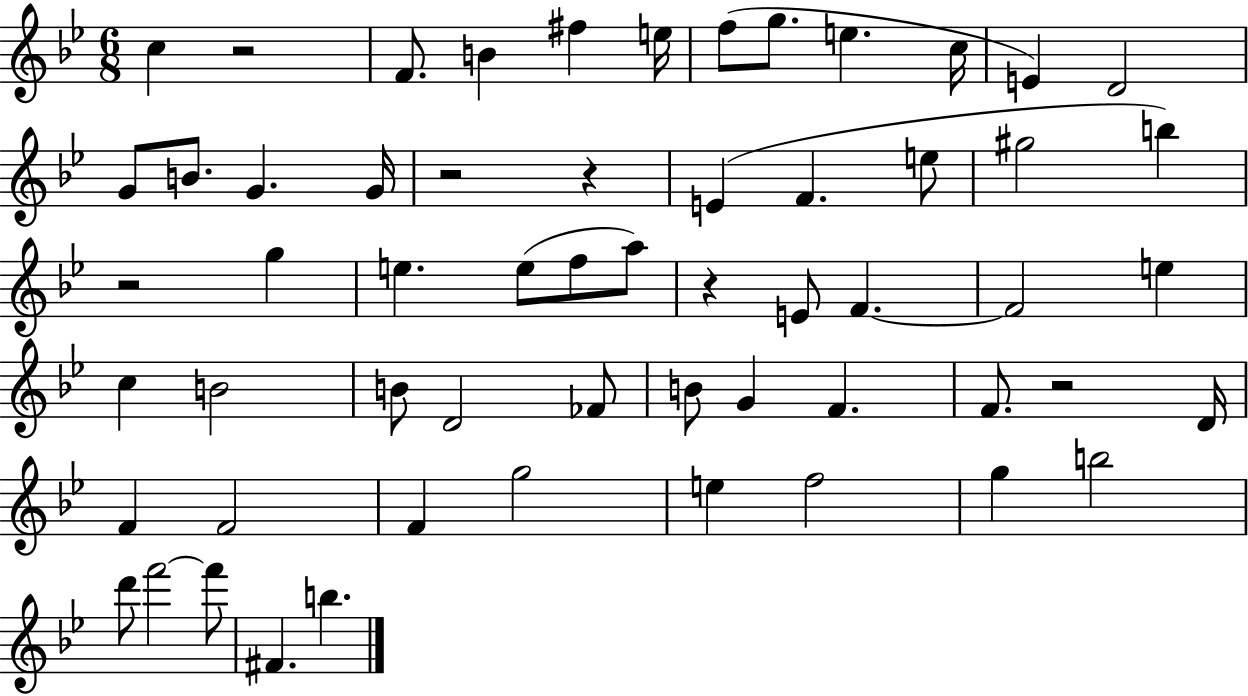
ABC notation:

X:1
T:
M:6/8
L:1/8
K:Bb
c2 z4 | F3/2 =B2 ^f2 =e/2 | (f g3/2 =e3 c/2 | =E2) D4 |
G =B3/2 G3 G/2 | z4 z2 | (=E2 F3 =e | ^g4 =b2) |
z4 g2 | =e3 (=e f a) | z2 =E F3- | F4 =e2 |
c2 =B4 | =B D4 _F | =B G2 F3 | F3/2 z4 D/2 |
F2 F4 | F2 g4 | =e2 f4 | g2 =b4 |
d' f'4- f' | ^F3 =b3 |]